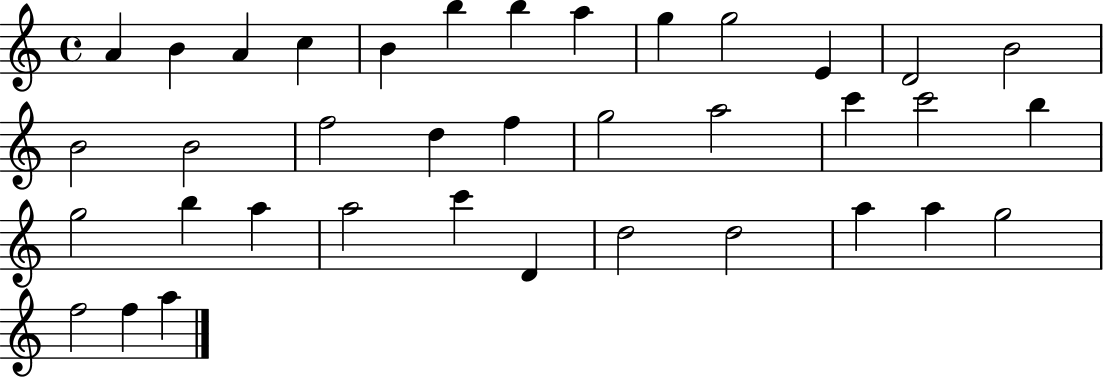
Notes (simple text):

A4/q B4/q A4/q C5/q B4/q B5/q B5/q A5/q G5/q G5/h E4/q D4/h B4/h B4/h B4/h F5/h D5/q F5/q G5/h A5/h C6/q C6/h B5/q G5/h B5/q A5/q A5/h C6/q D4/q D5/h D5/h A5/q A5/q G5/h F5/h F5/q A5/q